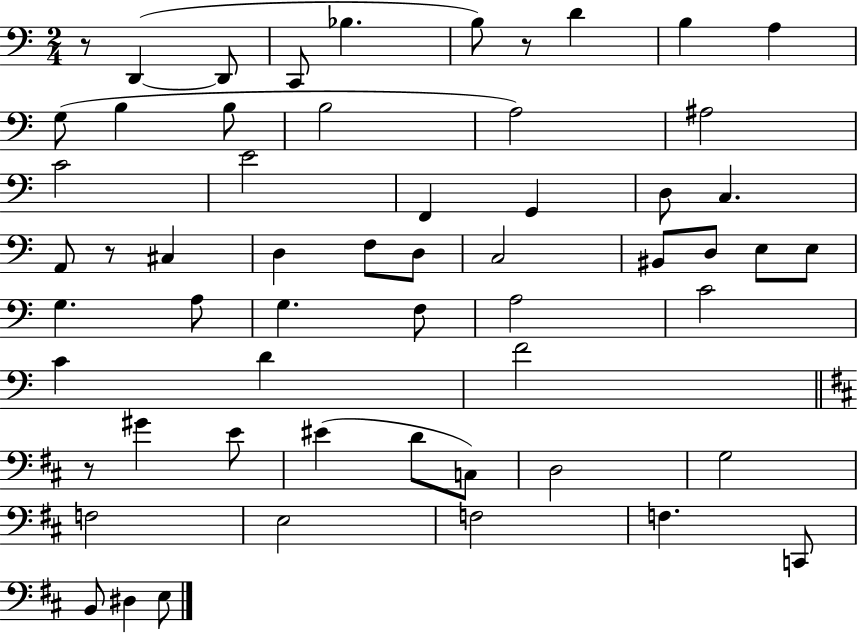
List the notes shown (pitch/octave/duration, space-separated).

R/e D2/q D2/e C2/e Bb3/q. B3/e R/e D4/q B3/q A3/q G3/e B3/q B3/e B3/h A3/h A#3/h C4/h E4/h F2/q G2/q D3/e C3/q. A2/e R/e C#3/q D3/q F3/e D3/e C3/h B#2/e D3/e E3/e E3/e G3/q. A3/e G3/q. F3/e A3/h C4/h C4/q D4/q F4/h R/e G#4/q E4/e E#4/q D4/e C3/e D3/h G3/h F3/h E3/h F3/h F3/q. C2/e B2/e D#3/q E3/e